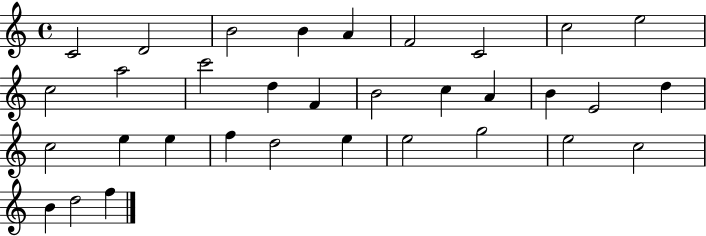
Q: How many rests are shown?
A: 0